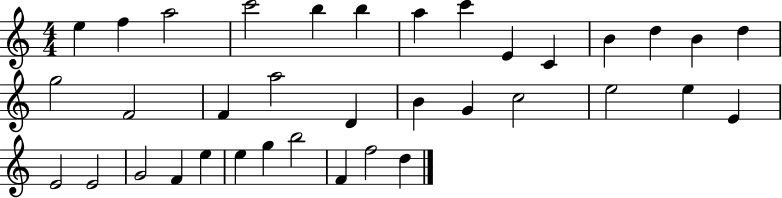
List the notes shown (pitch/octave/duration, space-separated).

E5/q F5/q A5/h C6/h B5/q B5/q A5/q C6/q E4/q C4/q B4/q D5/q B4/q D5/q G5/h F4/h F4/q A5/h D4/q B4/q G4/q C5/h E5/h E5/q E4/q E4/h E4/h G4/h F4/q E5/q E5/q G5/q B5/h F4/q F5/h D5/q